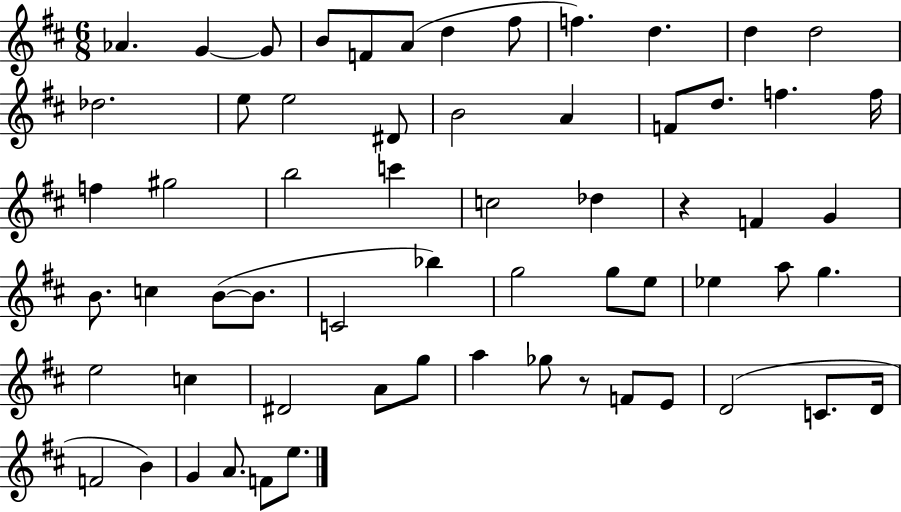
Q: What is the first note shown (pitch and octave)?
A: Ab4